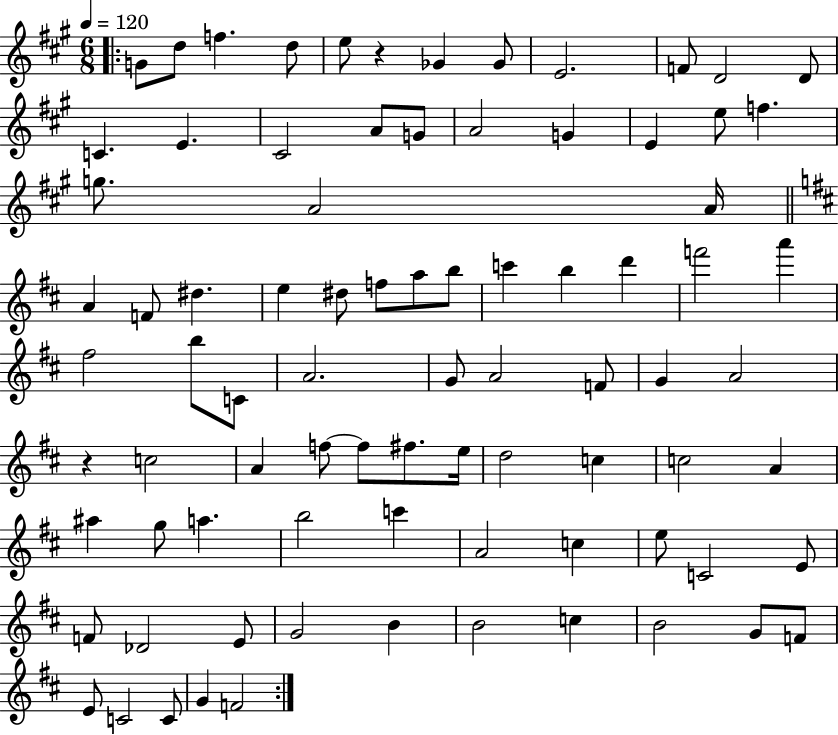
G4/e D5/e F5/q. D5/e E5/e R/q Gb4/q Gb4/e E4/h. F4/e D4/h D4/e C4/q. E4/q. C#4/h A4/e G4/e A4/h G4/q E4/q E5/e F5/q. G5/e. A4/h A4/s A4/q F4/e D#5/q. E5/q D#5/e F5/e A5/e B5/e C6/q B5/q D6/q F6/h A6/q F#5/h B5/e C4/e A4/h. G4/e A4/h F4/e G4/q A4/h R/q C5/h A4/q F5/e F5/e F#5/e. E5/s D5/h C5/q C5/h A4/q A#5/q G5/e A5/q. B5/h C6/q A4/h C5/q E5/e C4/h E4/e F4/e Db4/h E4/e G4/h B4/q B4/h C5/q B4/h G4/e F4/e E4/e C4/h C4/e G4/q F4/h